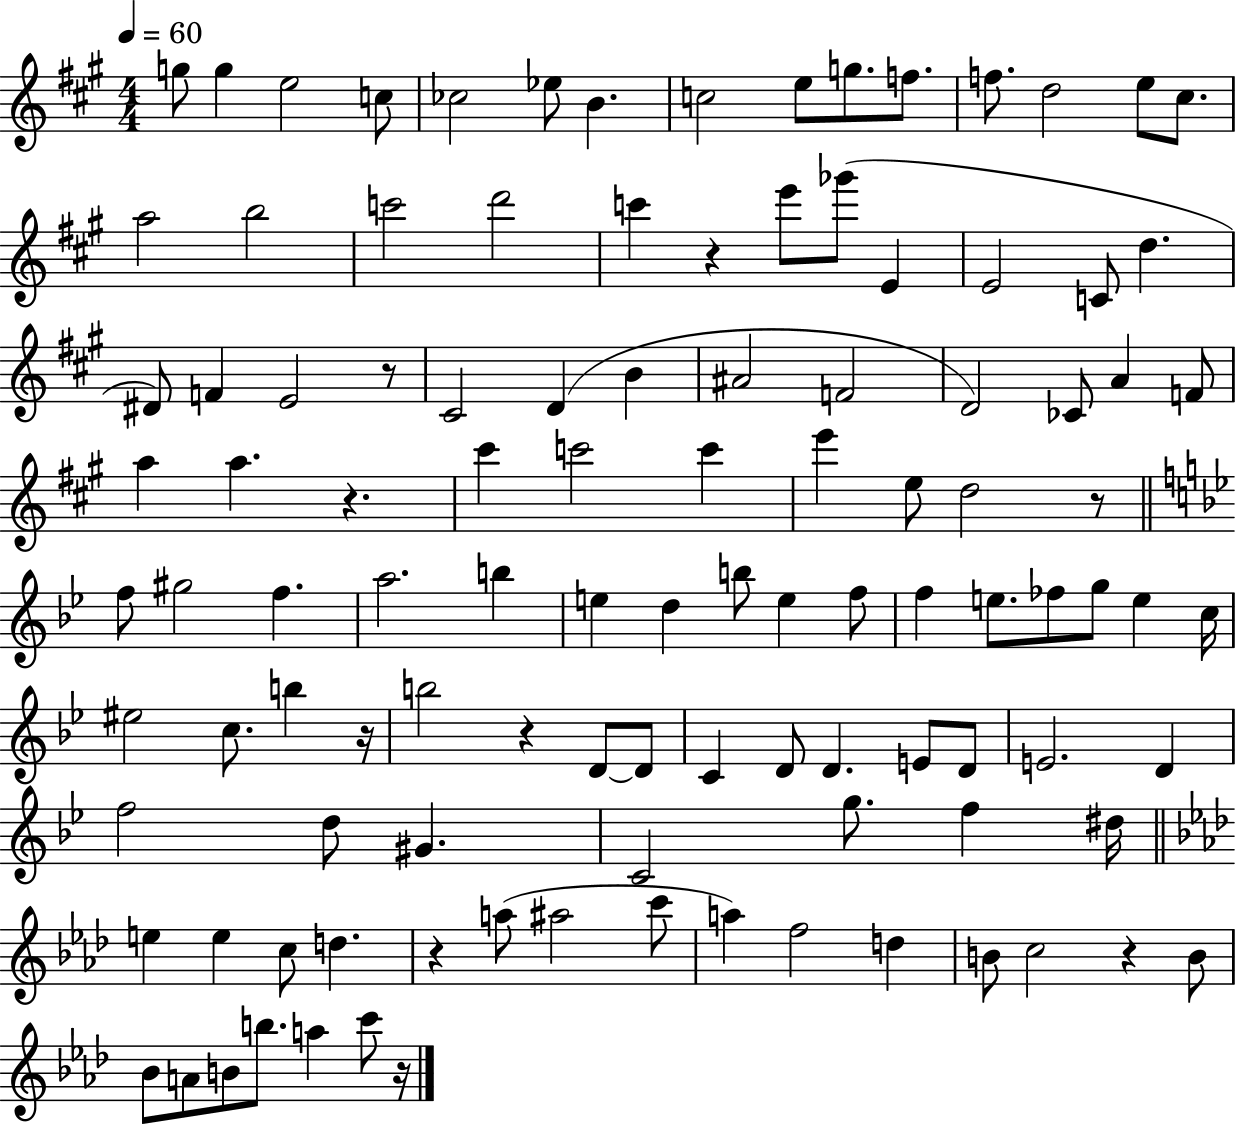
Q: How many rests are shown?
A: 9